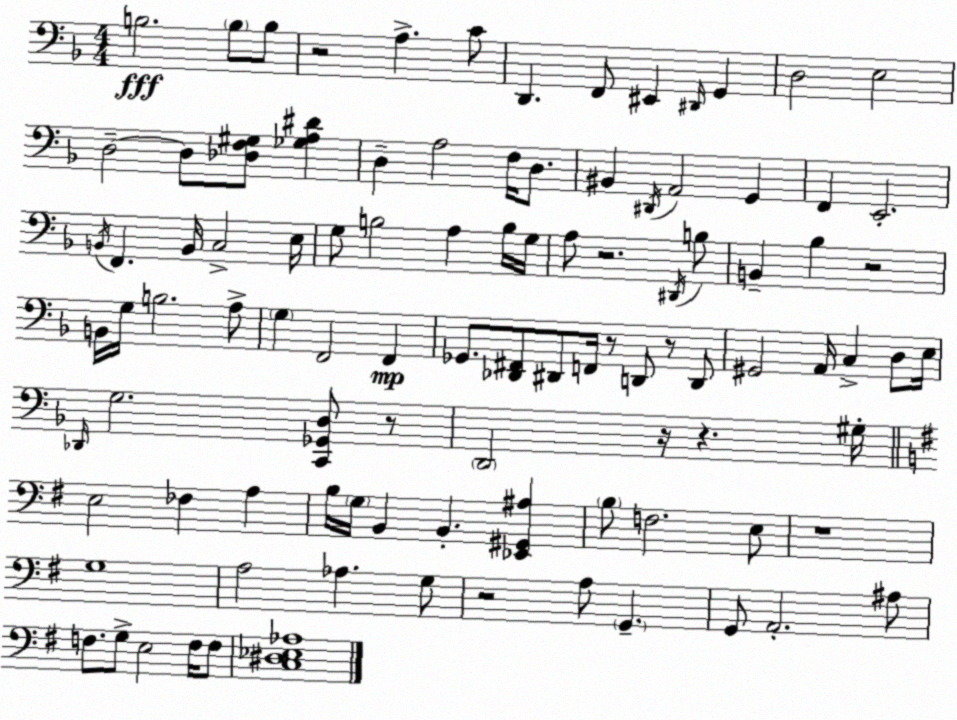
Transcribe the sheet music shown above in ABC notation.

X:1
T:
M:4/4
L:1/8
K:Dm clef=bass
!fff!=B,6 =B, =B, | z4 !accent!A,3 C | D,,3 F,, ^E,,2 {^D,,/2} G,,2 | D,4 E,4 |
!tenuto!D,4- D, [_D,F,^G,] [_G,A,^D]2 | !tenuto!D,2 A,4 F,/2 D,3/2 | ^B,,2 {/^D,,/2} A,,4 G,,2 | F,,2 .E,,6 |
{/=B,,/2} F,,3 =B,,/2 !accent!C,4 E,/2 | G, =B,4 A,2 =B,/2 G,/2 | A, z6 {/^D,,/2} =B, | !tenuto!=B,,2 _B,2 z4 |
=B,,/2 G,/2 =B,6 !accent!A, | G,2 F,,4 !mp!F,,2 | _G,,3/2 [_D,,^F,,] ^D,, =F,,/2 z =D,, z =D,, | ^G,,4 A,,/2 !accent!C,2 D, E,/2 |
{_D,,/2} G,6 [C,,_G,,=D,] z | D,,4 z/2 z3 .^G,/2 ||
K:G clef=bass
E,4 _F,2 A,2 | B,/2 G,/2 B,,2 .B,,3 [_E,,^G,,^A,]2 | B, =F,6 E, | z8 |
G,8 | A,4 _A,3 G, | z4 A, !tenuto!G,,3 | G,, .A,,6 ^A, |
=F,3/2 !accent!G, E,4 =F,/2 =F, | [C,^D,_E,_A,]8 |]